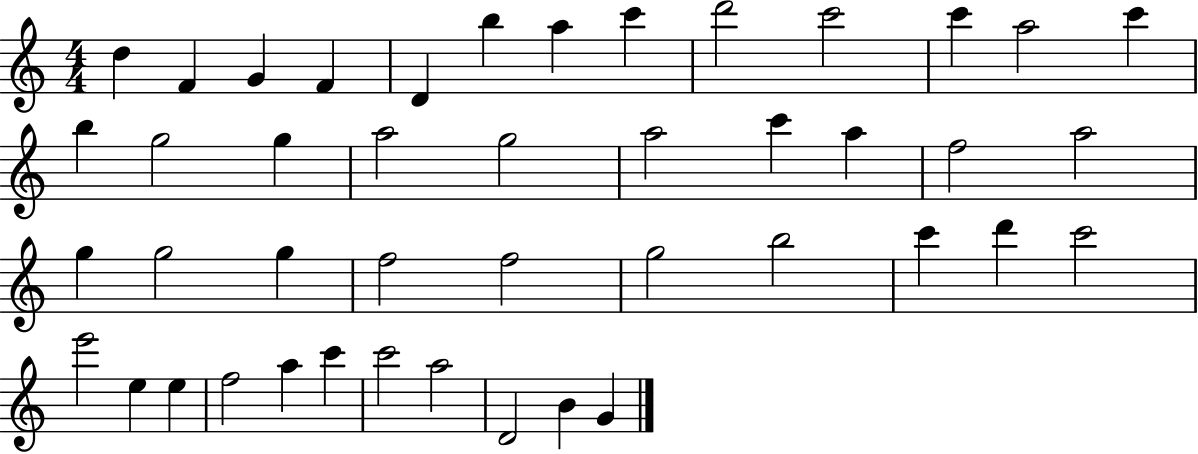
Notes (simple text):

D5/q F4/q G4/q F4/q D4/q B5/q A5/q C6/q D6/h C6/h C6/q A5/h C6/q B5/q G5/h G5/q A5/h G5/h A5/h C6/q A5/q F5/h A5/h G5/q G5/h G5/q F5/h F5/h G5/h B5/h C6/q D6/q C6/h E6/h E5/q E5/q F5/h A5/q C6/q C6/h A5/h D4/h B4/q G4/q